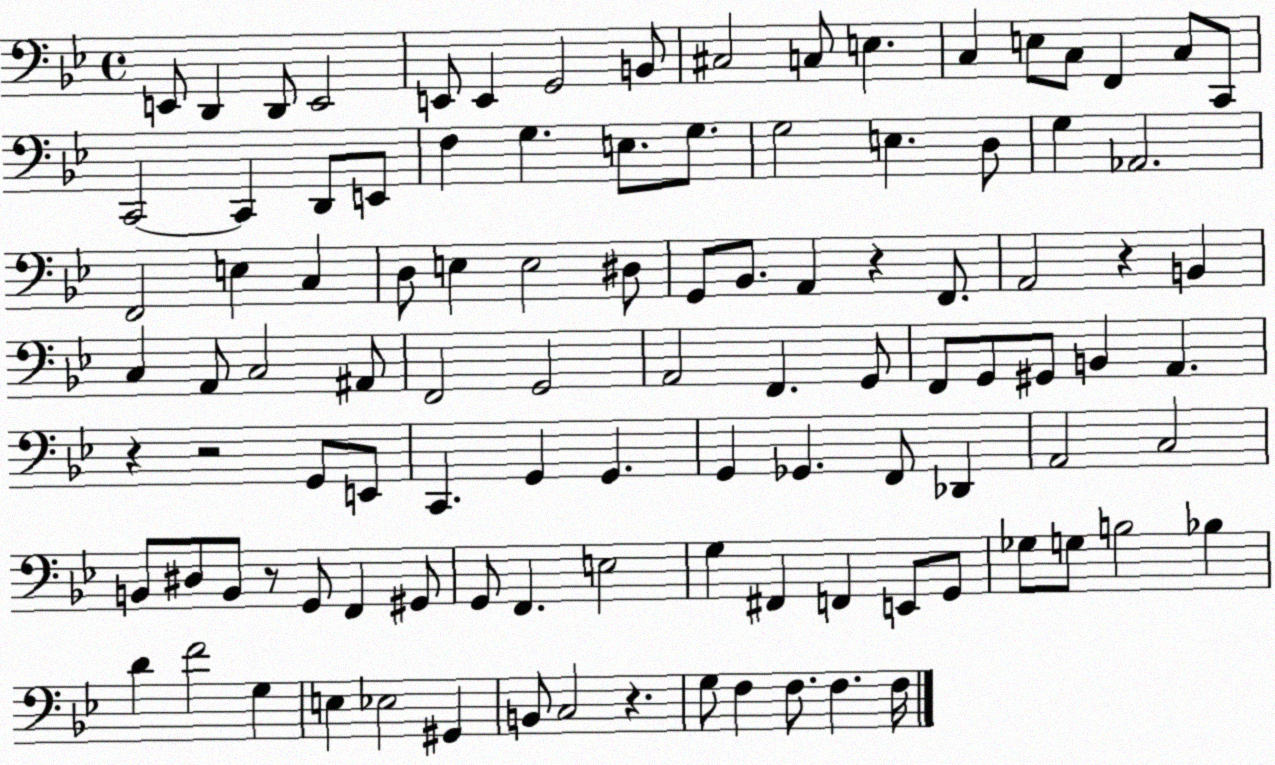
X:1
T:
M:C
L:1/8
K:Bb clef=bass
=E,, D,,2 D,, =E,,4 | =E,, =E,,2 G,,4 =B,, | ^C,4 =C, =E,3 | C,2 =E, C, F,,2 C, C,, |
C,,4- C,,2 D,, =E,, | F,2 G,3 =E,3/2 G,3/2 | G,4 =E,3 D, | G,2 _A,,6 |
F,,4 =E,2 C,2 | D, =E,2 =E,4 ^D, | G,, B,,3/2 A,,2 z2 F,,3/2 | A,,4 z2 =B,,2 |
C,2 A,, C,4 ^A,, | F,,4 G,,4 | A,,4 F,,3 G,, | F,, G,, ^G,, =B,,2 A,,3 |
z2 z4 G,, =E,, | C,,3 G,,2 G,,3 | G,,2 _G,,3 F,, _D,,2 | A,,4 C,4 |
=B,, ^D, =B,, z G,, F,,2 ^G,, | G,, F,,3 =E,4 | G,2 ^F,,2 =F,,2 =E,, G,, | _G, =G, =B,4 _B,2 |
D2 F4 G,2 | =E,2 _E,4 ^G,,2 | =B,, C,4 z3 | G, F,2 F,3/2 F,3 F,/2 |]